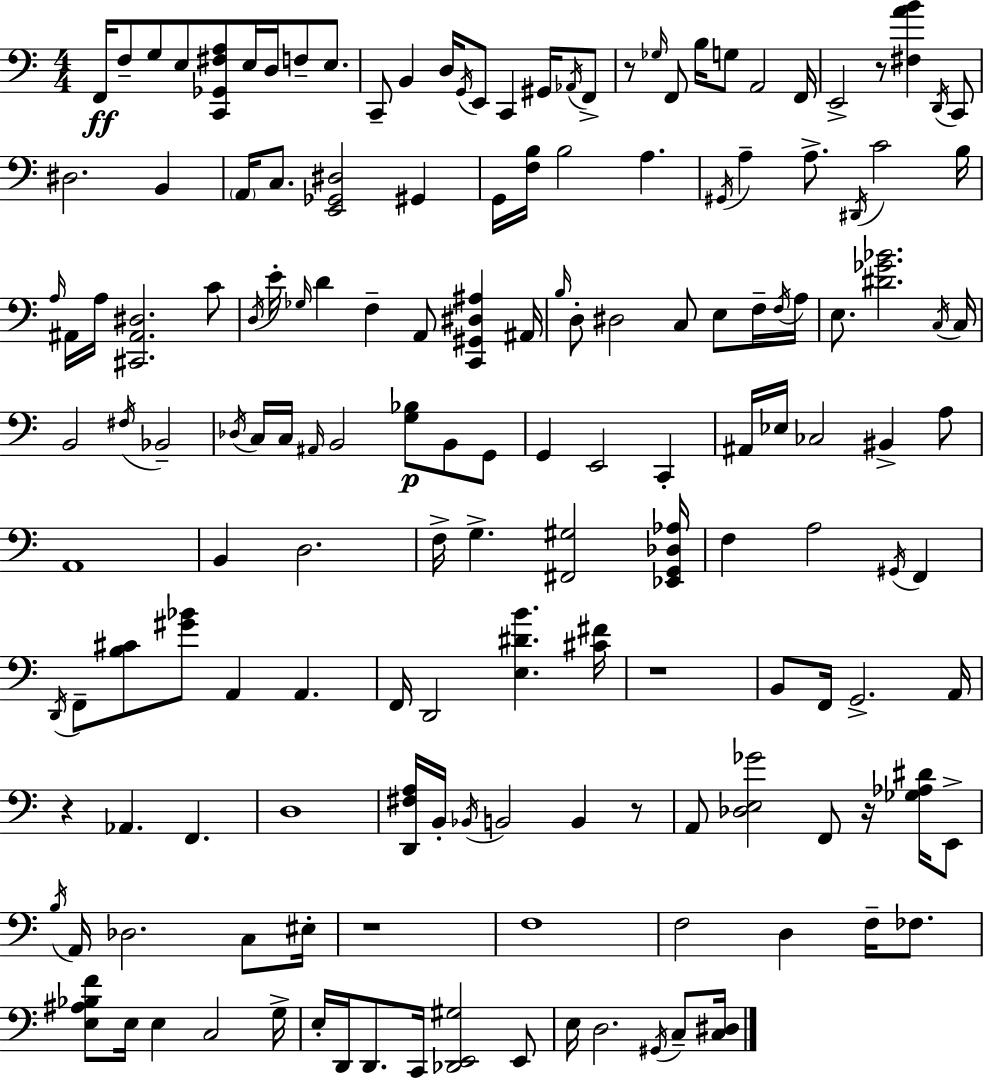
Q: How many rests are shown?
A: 7